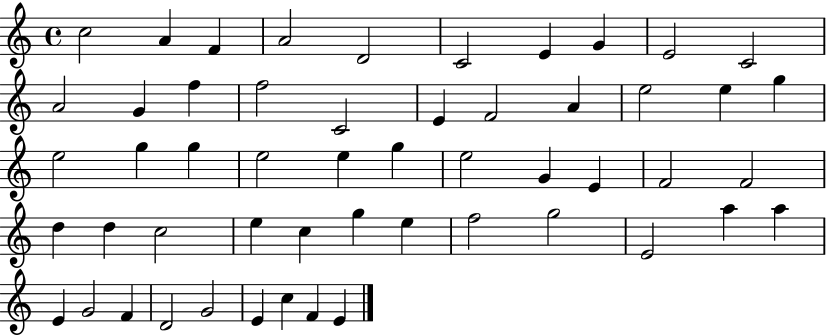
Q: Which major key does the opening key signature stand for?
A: C major